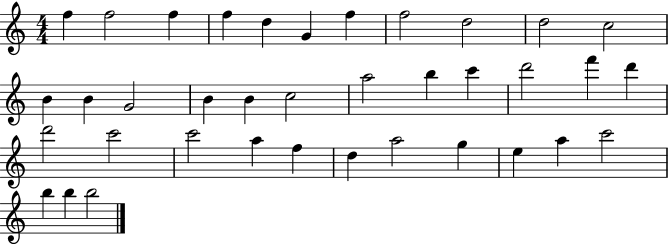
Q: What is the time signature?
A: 4/4